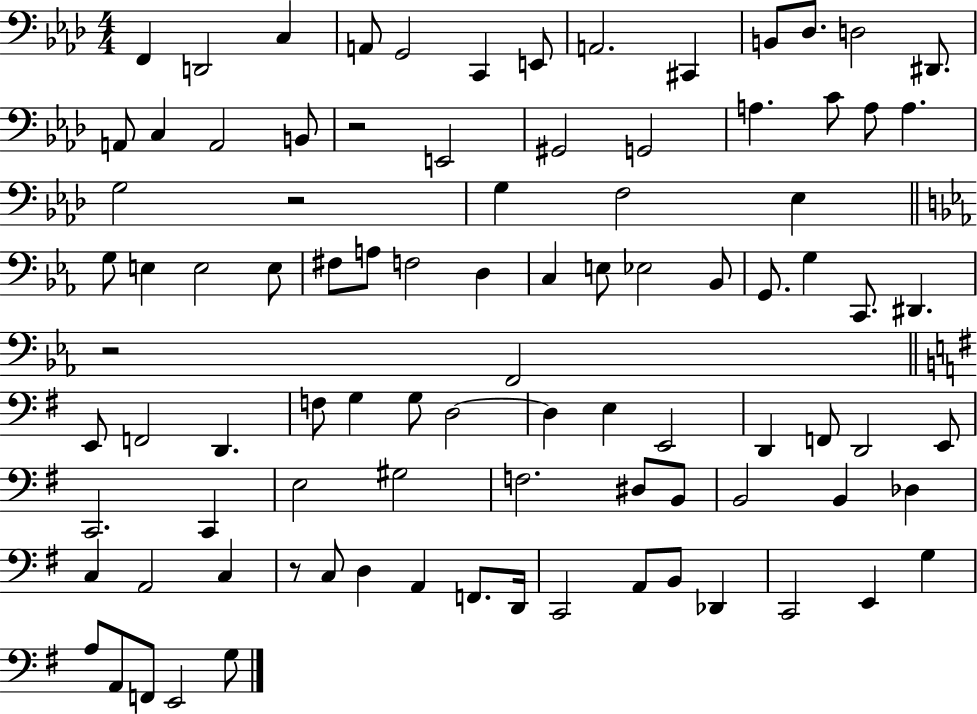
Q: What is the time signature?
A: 4/4